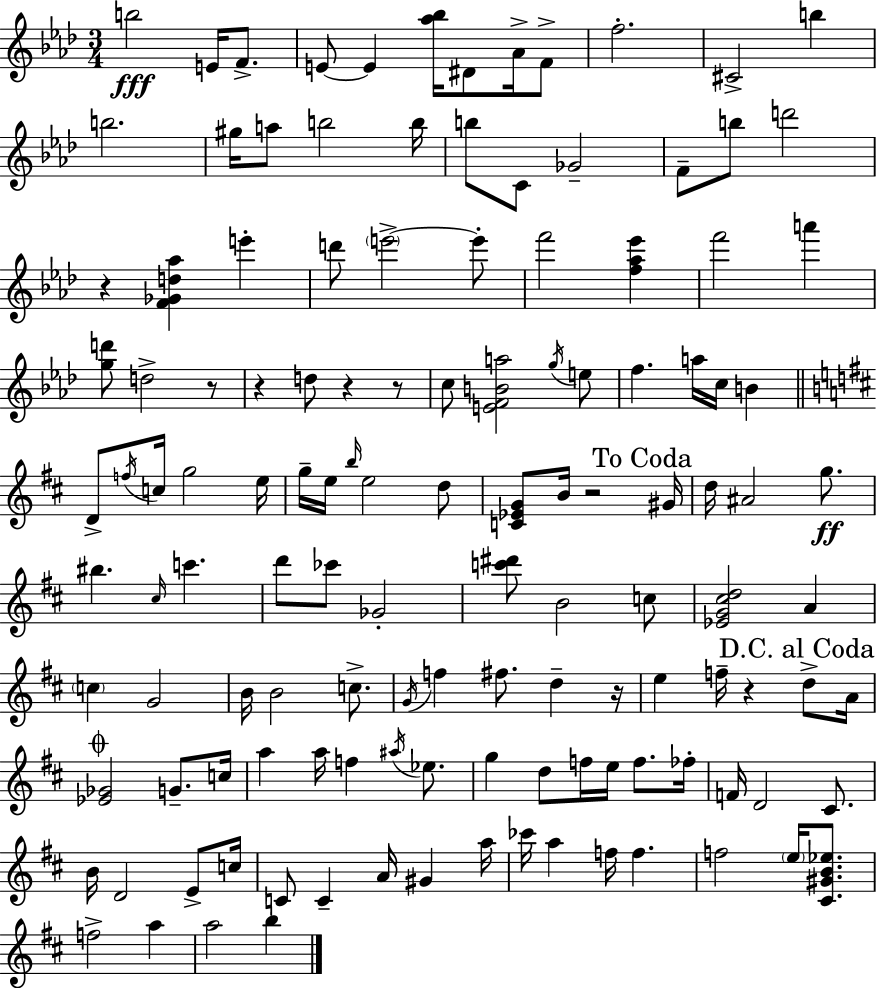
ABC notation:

X:1
T:
M:3/4
L:1/8
K:Fm
!fff!=b4 =E/2 !accent!F3/2 | =E- =E2 [ab]/2 ^D !accent!A/2 !accent!F | .f6 | !accent!^C4 =b2 |
=b6 | ^g/2 =a =b4 =b/2 | =b C !tenuto!_G4 | !tenuto!F =b =d'4 |
z2 [F_G=da]2 .=e'2 | =d' !accent!=e'4- .=e' | f'4 [fae']2 | f'4 =a'2 |
[g=d'] !accent!=d4 z | z2 =d z2 z | c [=EF=B=a]4 {/g/2} =e | f3 =a/2 c/2 =B2 ||
K:Bm
!accent!D {/=f/2} =c/2 g4 e/2 | !tenuto!g/2 e/2 {b/2} e4 d | [=C_EG] B/2 z4 ^G/2 "^To Coda"| d/2 ^A4 !ff!g3/2 |
^b3 {c/2} =c'3 | d' _c' ._G4 | [=c'^d'] B4 =c | [_EGcd]4 A2 |
=c2 G4 | B/2 B4 !accent!=c3/2 | {/G/2} =f2 ^f3/2 !tenuto!d2 z/2 | e2 !tenuto!=f/2 z2 !accent!d A/2 "^D.C. al Coda"|
!coda![_E_G]4 !tenuto!=G3/2 =c/2 | a2 a/2 =f2 {/^a/2} _e3/2 | g2 d =f/2 e/2 =f3/2 ._f/2 | =F/2 D4 C3/2 |
B/2 D4 !accent!E =c/2 | =C !tenuto!=C2 A/2 ^G2 a/2 | _c'/2 a2 =f/2 =f3 | =f4 e/2 [C^GB_e]3/2 |
!accent!=f4 a2 | a4 b2 |]